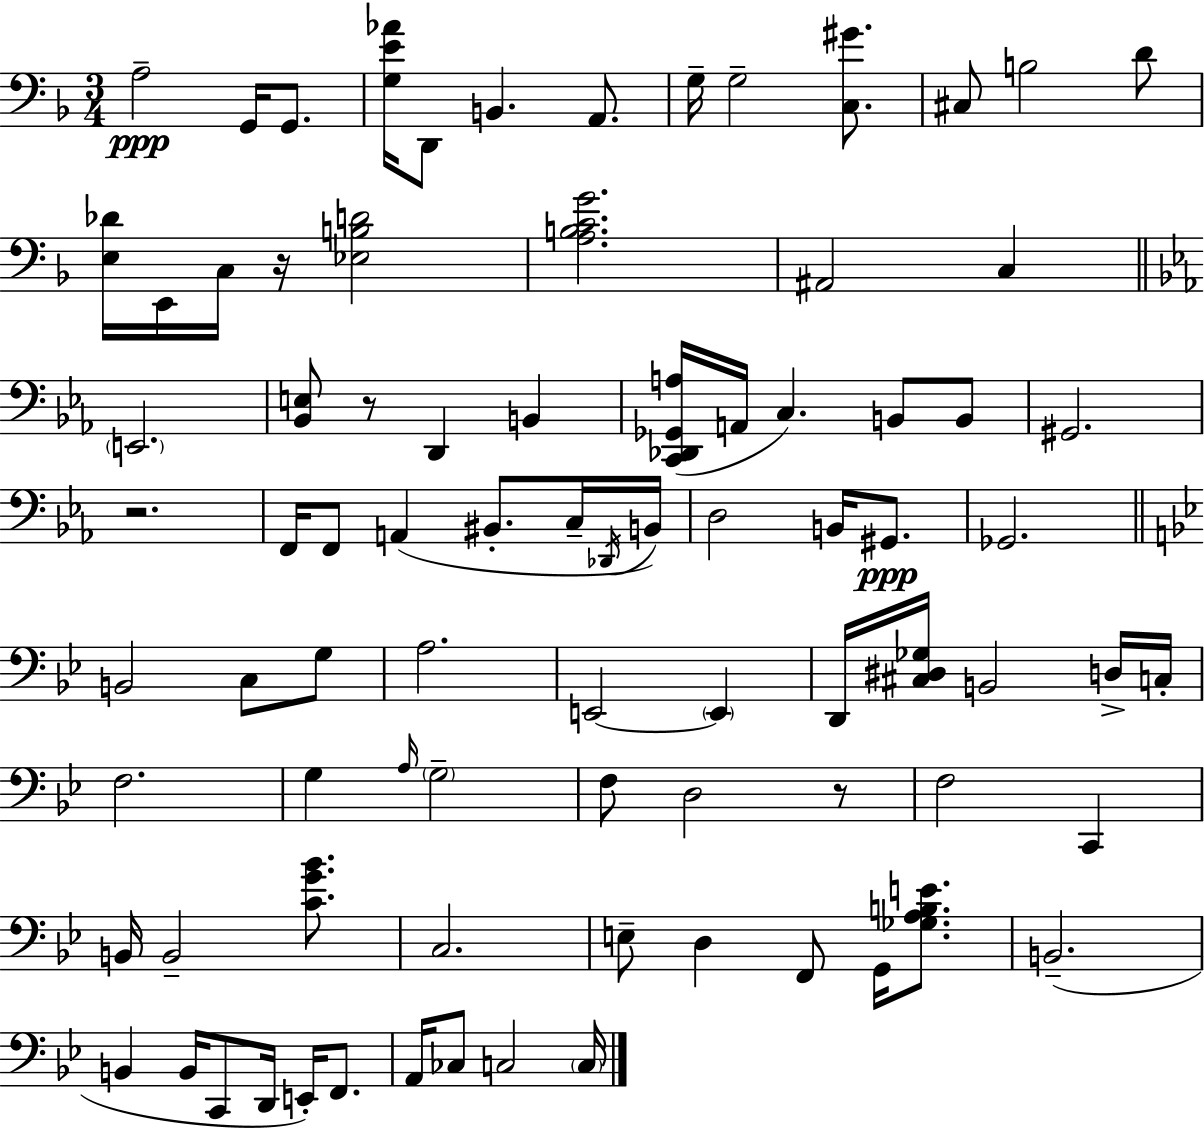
{
  \clef bass
  \numericTimeSignature
  \time 3/4
  \key f \major
  a2--\ppp g,16 g,8. | <g e' aes'>16 d,8 b,4. a,8. | g16-- g2-- <c gis'>8. | cis8 b2 d'8 | \break <e des'>16 e,16 c16 r16 <ees b d'>2 | <a b c' g'>2. | ais,2 c4 | \bar "||" \break \key c \minor \parenthesize e,2. | <bes, e>8 r8 d,4 b,4 | <c, des, ges, a>16( a,16 c4.) b,8 b,8 | gis,2. | \break r2. | f,16 f,8 a,4( bis,8.-. c16-- \acciaccatura { des,16 }) b,16 | d2 b,16 gis,8.\ppp | ges,2. | \break \bar "||" \break \key g \minor b,2 c8 g8 | a2. | e,2~ \parenthesize e,4 | d,16 <cis dis ges>16 b,2 d16-> c16-. | \break f2. | g4 \grace { a16 } \parenthesize g2-- | f8 d2 r8 | f2 c,4 | \break b,16 b,2-- <c' g' bes'>8. | c2. | e8-- d4 f,8 g,16 <ges a b e'>8. | b,2.--( | \break b,4 b,16 c,8 d,16 e,16-.) f,8. | a,16 ces8 c2 \parenthesize c16 | \bar "|."
}